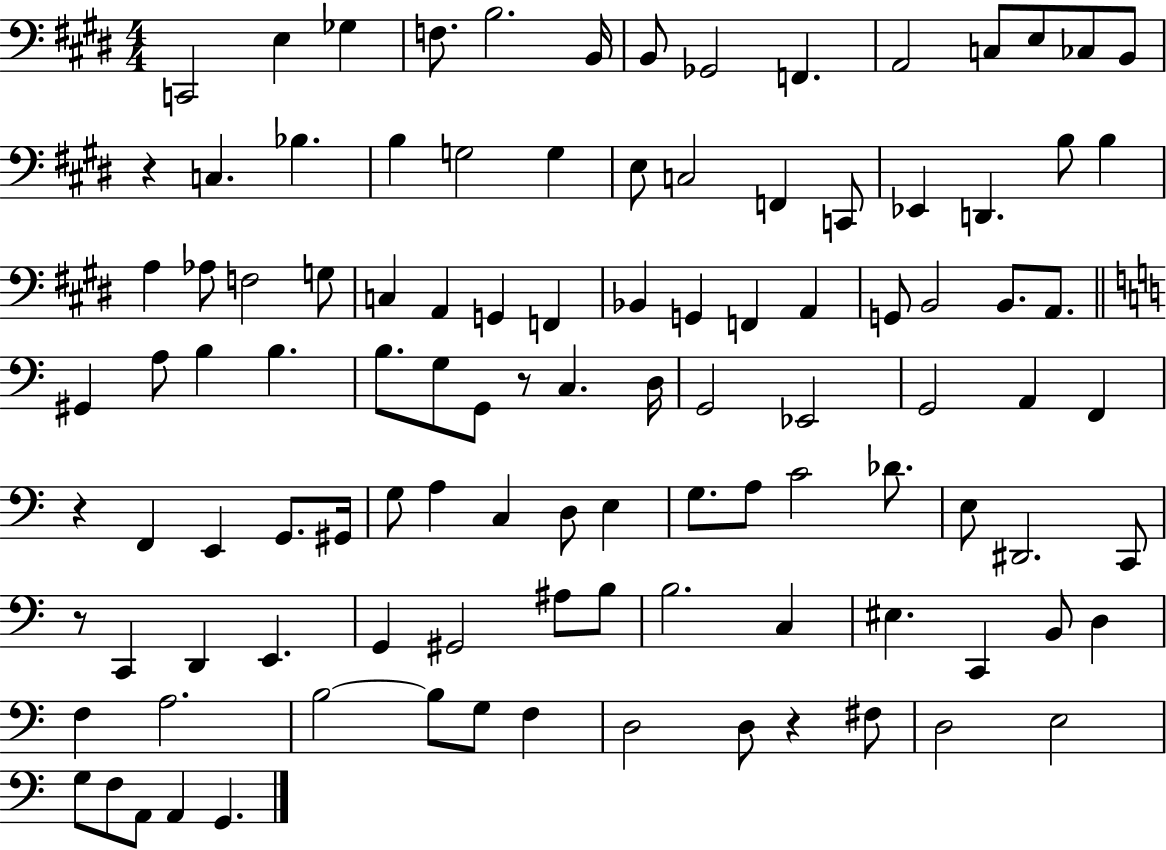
{
  \clef bass
  \numericTimeSignature
  \time 4/4
  \key e \major
  c,2 e4 ges4 | f8. b2. b,16 | b,8 ges,2 f,4. | a,2 c8 e8 ces8 b,8 | \break r4 c4. bes4. | b4 g2 g4 | e8 c2 f,4 c,8 | ees,4 d,4. b8 b4 | \break a4 aes8 f2 g8 | c4 a,4 g,4 f,4 | bes,4 g,4 f,4 a,4 | g,8 b,2 b,8. a,8. | \break \bar "||" \break \key c \major gis,4 a8 b4 b4. | b8. g8 g,8 r8 c4. d16 | g,2 ees,2 | g,2 a,4 f,4 | \break r4 f,4 e,4 g,8. gis,16 | g8 a4 c4 d8 e4 | g8. a8 c'2 des'8. | e8 dis,2. c,8 | \break r8 c,4 d,4 e,4. | g,4 gis,2 ais8 b8 | b2. c4 | eis4. c,4 b,8 d4 | \break f4 a2. | b2~ b8 g8 f4 | d2 d8 r4 fis8 | d2 e2 | \break g8 f8 a,8 a,4 g,4. | \bar "|."
}